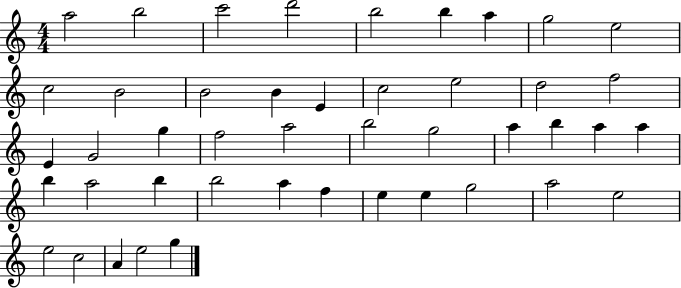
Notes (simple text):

A5/h B5/h C6/h D6/h B5/h B5/q A5/q G5/h E5/h C5/h B4/h B4/h B4/q E4/q C5/h E5/h D5/h F5/h E4/q G4/h G5/q F5/h A5/h B5/h G5/h A5/q B5/q A5/q A5/q B5/q A5/h B5/q B5/h A5/q F5/q E5/q E5/q G5/h A5/h E5/h E5/h C5/h A4/q E5/h G5/q